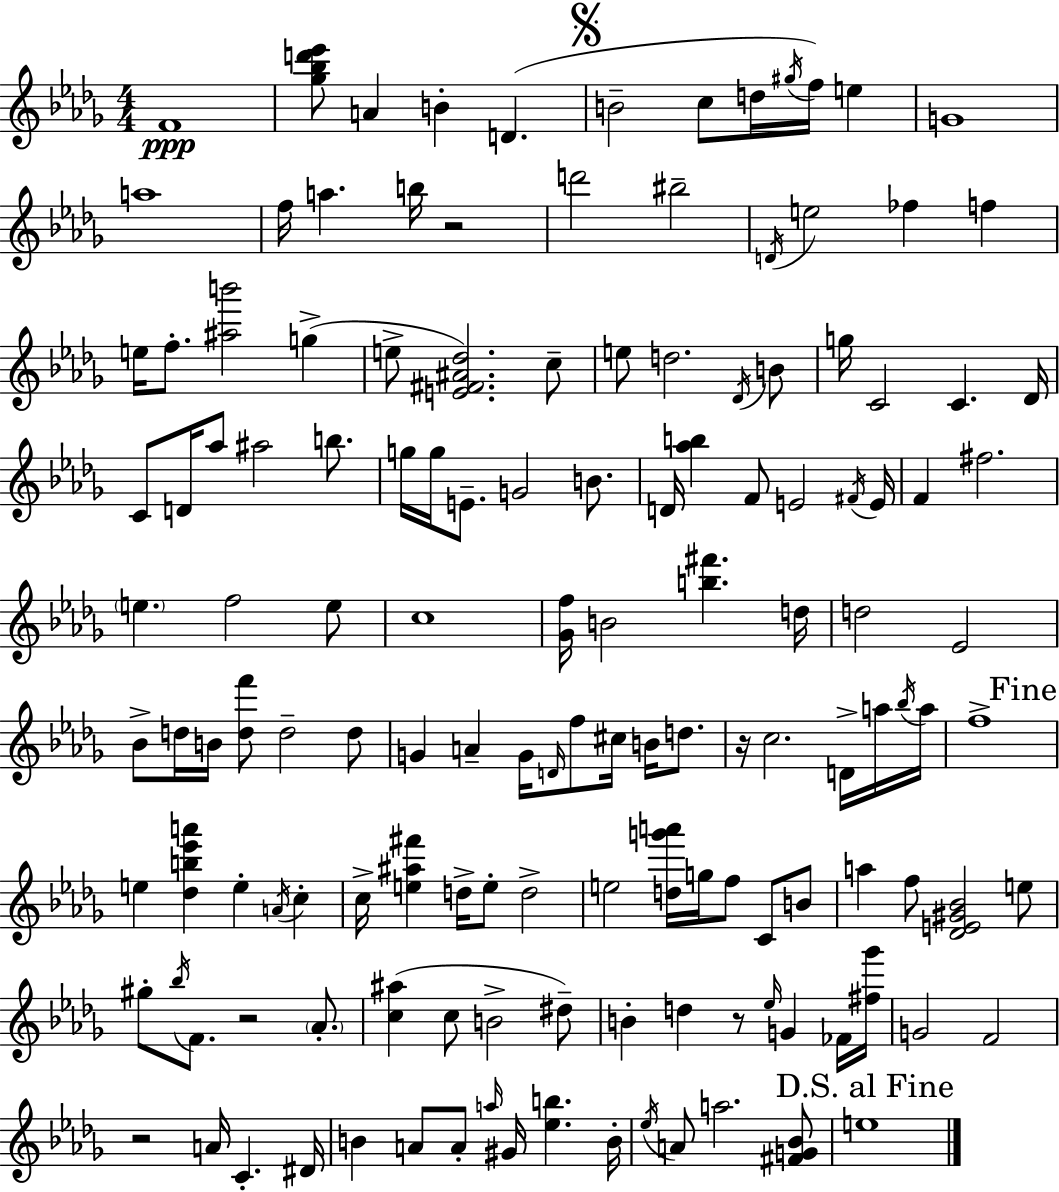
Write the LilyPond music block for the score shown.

{
  \clef treble
  \numericTimeSignature
  \time 4/4
  \key bes \minor
  f'1\ppp | <ges'' bes'' d''' ees'''>8 a'4 b'4-. d'4.( | \mark \markup { \musicglyph "scripts.segno" } b'2-- c''8 d''16 \acciaccatura { gis''16 } f''16) e''4 | g'1 | \break a''1 | f''16 a''4. b''16 r2 | d'''2 bis''2-- | \acciaccatura { d'16 } e''2 fes''4 f''4 | \break e''16 f''8.-. <ais'' b'''>2 g''4->( | e''8-> <e' fis' ais' des''>2.) c''8-- | e''8 d''2. \acciaccatura { des'16 } b'8 | g''16 c'2 c'4. des'16 | \break c'8 d'16 aes''8 ais''2 b''8. | g''16 g''16 e'8.-- g'2 b'8. | d'16 <aes'' b''>4 f'8 e'2 \acciaccatura { fis'16 } e'16 | f'4 fis''2. | \break \parenthesize e''4. f''2 e''8 | c''1 | <ges' f''>16 b'2 <b'' fis'''>4. d''16 | d''2 ees'2 | \break bes'8-> d''16 b'16 <d'' f'''>8 d''2-- d''8 | g'4 a'4-- g'16 \grace { d'16 } f''8 cis''16 b'16 d''8. | r16 c''2. d'16-> a''16 \acciaccatura { bes''16 } a''16 | f''1-> | \break \once \override Score.RehearsalMark.break-visibility = #begin-of-line-invisible \once \override Score.RehearsalMark.self-alignment-X = #RIGHT \mark "Fine" e''4 <des'' b'' ees''' a'''>4 e''4-. \acciaccatura { a'16 } c''4-. | c''16-> <e'' ais'' fis'''>4 d''16-> e''8-. d''2-> | e''2 <d'' g''' a'''>16 g''16 f''8 c'8 b'8 | a''4 f''8 <des' e' gis' bes'>2 e''8 | \break gis''8-. \acciaccatura { bes''16 } f'8. r2 \parenthesize aes'8.-. | <c'' ais''>4( c''8 b'2-> dis''8--) | b'4-. d''4 r8 \grace { ees''16 } g'4 fes'16 <fis'' ges'''>16 | g'2 f'2 | \break r2 a'16 c'4.-. dis'16 | b'4 a'8 a'8-. \grace { a''16 } gis'16 <ees'' b''>4. b'16-. | \acciaccatura { ees''16 } a'8 a''2. <fis' g' bes'>8 | e''1 | \break \once \override Score.RehearsalMark.break-visibility = #begin-of-line-invisible \once \override Score.RehearsalMark.self-alignment-X = #RIGHT \mark "D.S. al Fine" \bar "|."
}